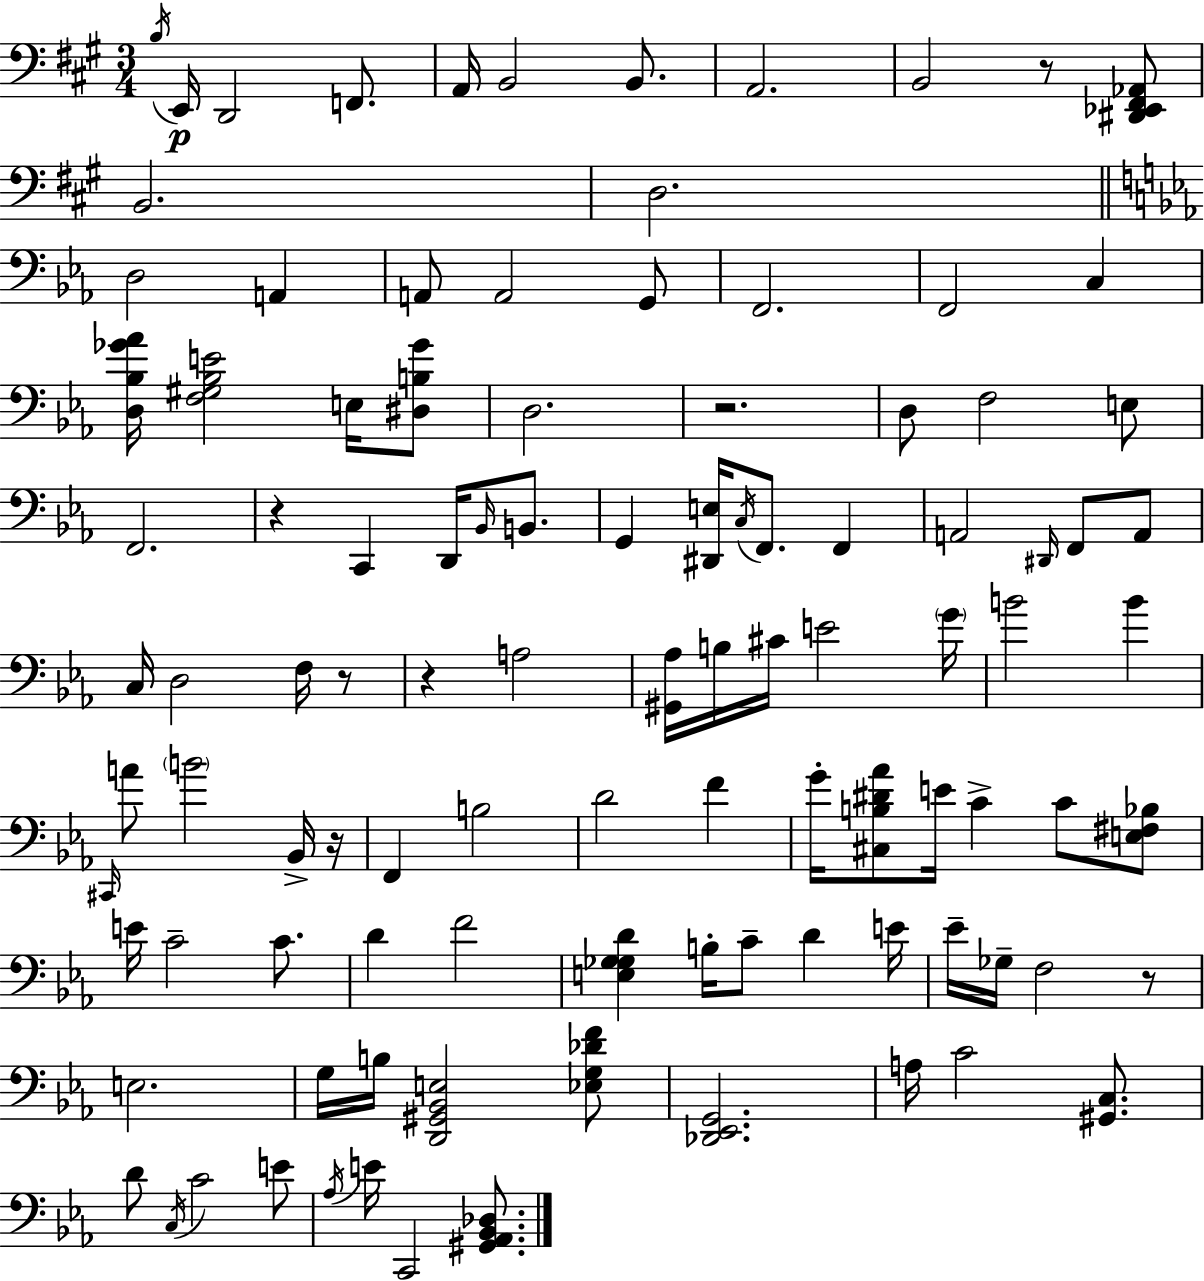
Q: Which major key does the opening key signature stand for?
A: A major